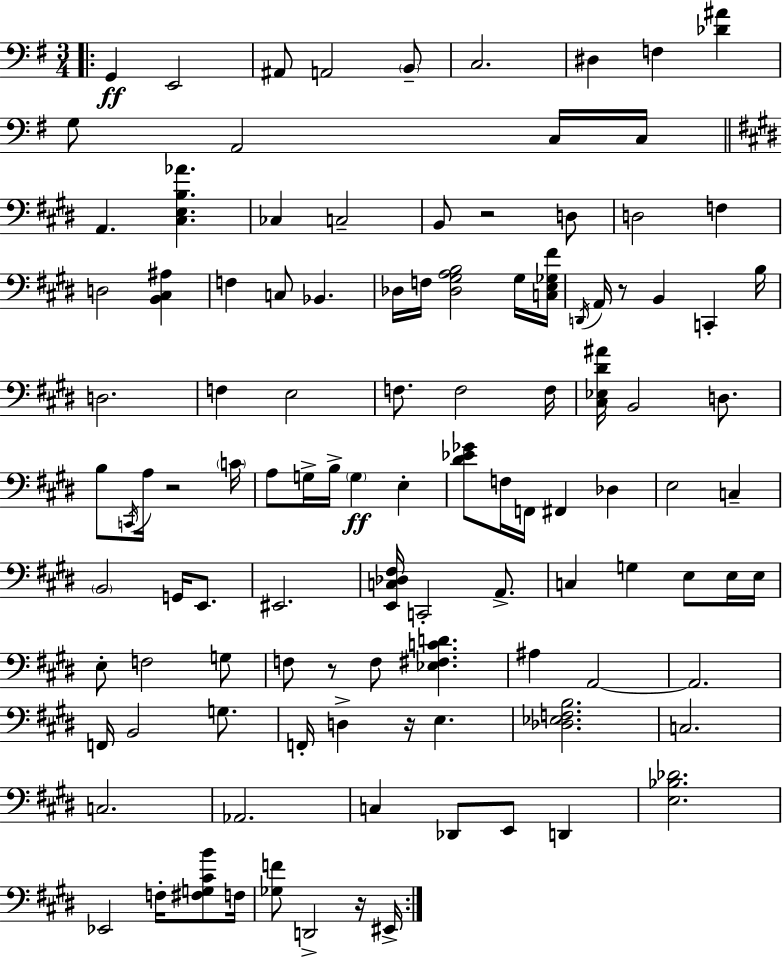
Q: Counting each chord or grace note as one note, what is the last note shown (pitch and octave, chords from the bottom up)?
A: E#2